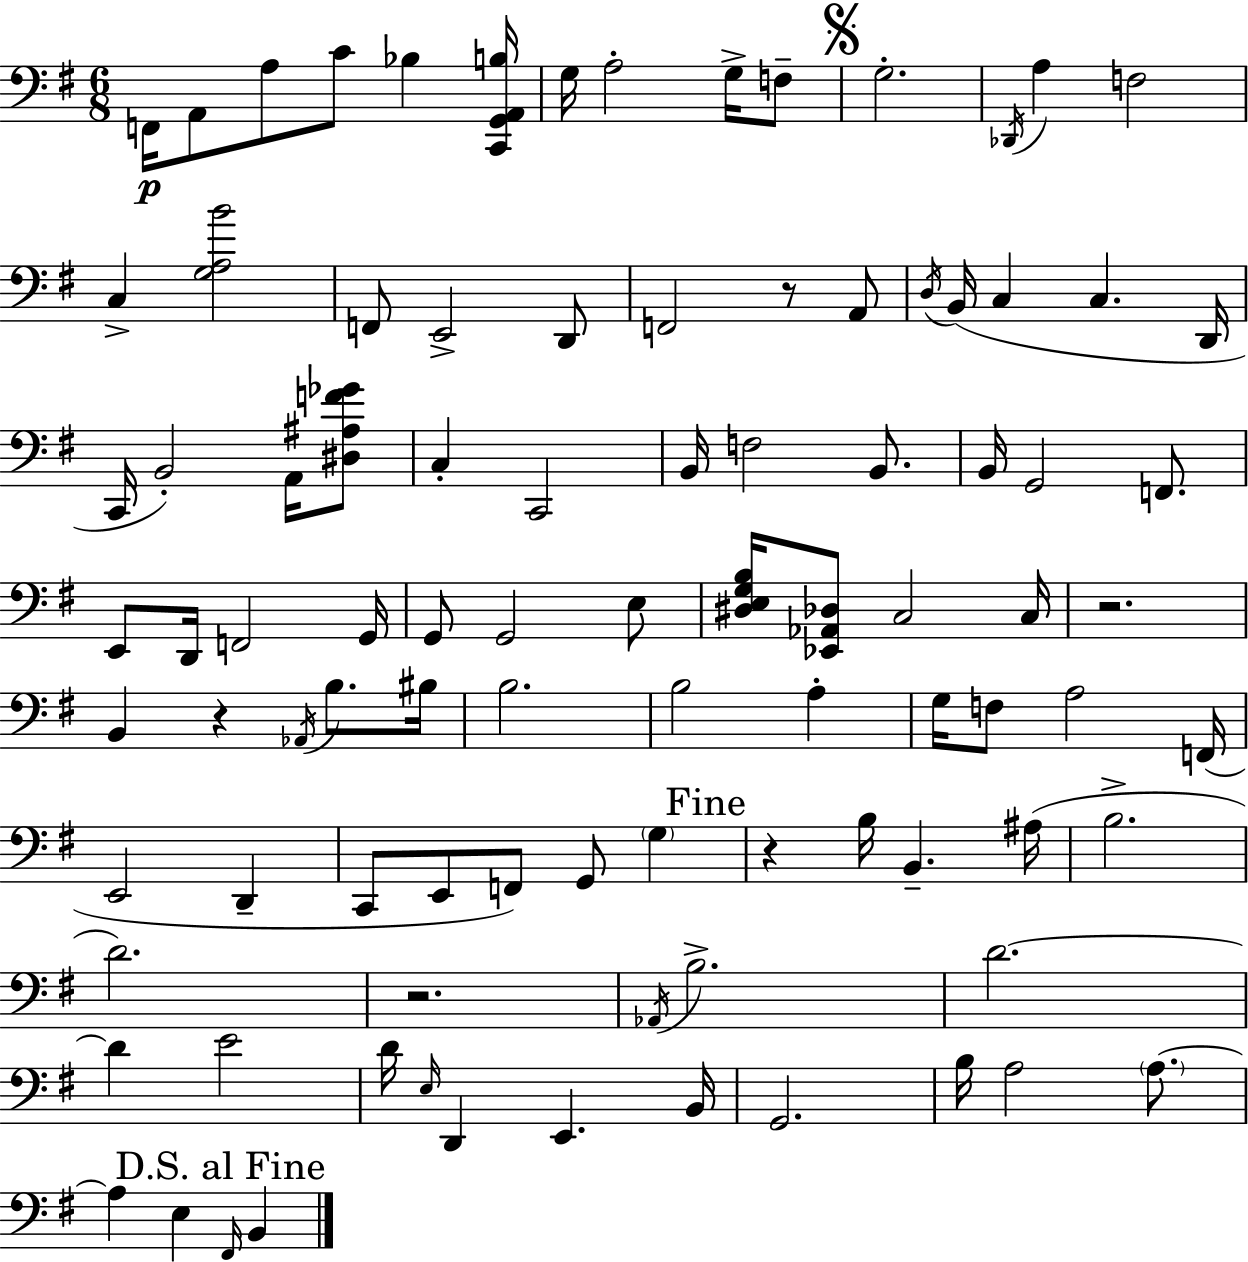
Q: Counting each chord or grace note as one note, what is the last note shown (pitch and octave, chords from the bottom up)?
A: B2